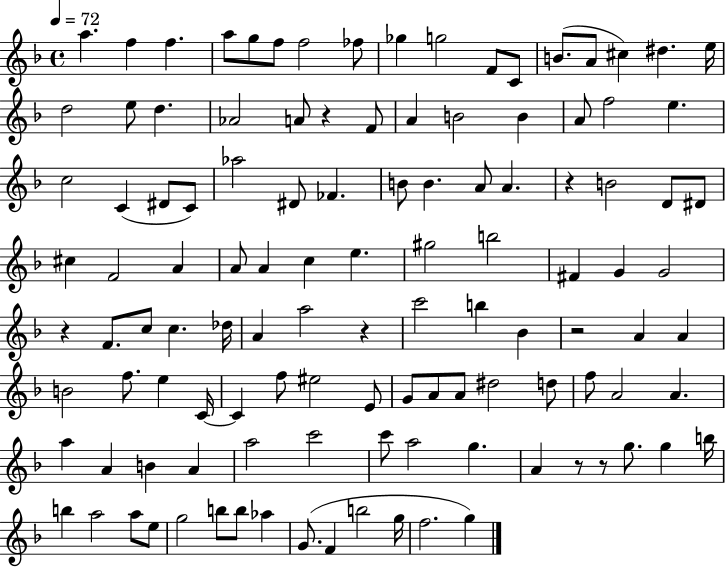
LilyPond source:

{
  \clef treble
  \time 4/4
  \defaultTimeSignature
  \key f \major
  \tempo 4 = 72
  a''4. f''4 f''4. | a''8 g''8 f''8 f''2 fes''8 | ges''4 g''2 f'8 c'8 | b'8.( a'8 cis''4) dis''4. e''16 | \break d''2 e''8 d''4. | aes'2 a'8 r4 f'8 | a'4 b'2 b'4 | a'8 f''2 e''4. | \break c''2 c'4( dis'8 c'8) | aes''2 dis'8 fes'4. | b'8 b'4. a'8 a'4. | r4 b'2 d'8 dis'8 | \break cis''4 f'2 a'4 | a'8 a'4 c''4 e''4. | gis''2 b''2 | fis'4 g'4 g'2 | \break r4 f'8. c''8 c''4. des''16 | a'4 a''2 r4 | c'''2 b''4 bes'4 | r2 a'4 a'4 | \break b'2 f''8. e''4 c'16~ | c'4 f''8 eis''2 e'8 | g'8 a'8 a'8 dis''2 d''8 | f''8 a'2 a'4. | \break a''4 a'4 b'4 a'4 | a''2 c'''2 | c'''8 a''2 g''4. | a'4 r8 r8 g''8. g''4 b''16 | \break b''4 a''2 a''8 e''8 | g''2 b''8 b''8 aes''4 | g'8.( f'4 b''2 g''16 | f''2. g''4) | \break \bar "|."
}